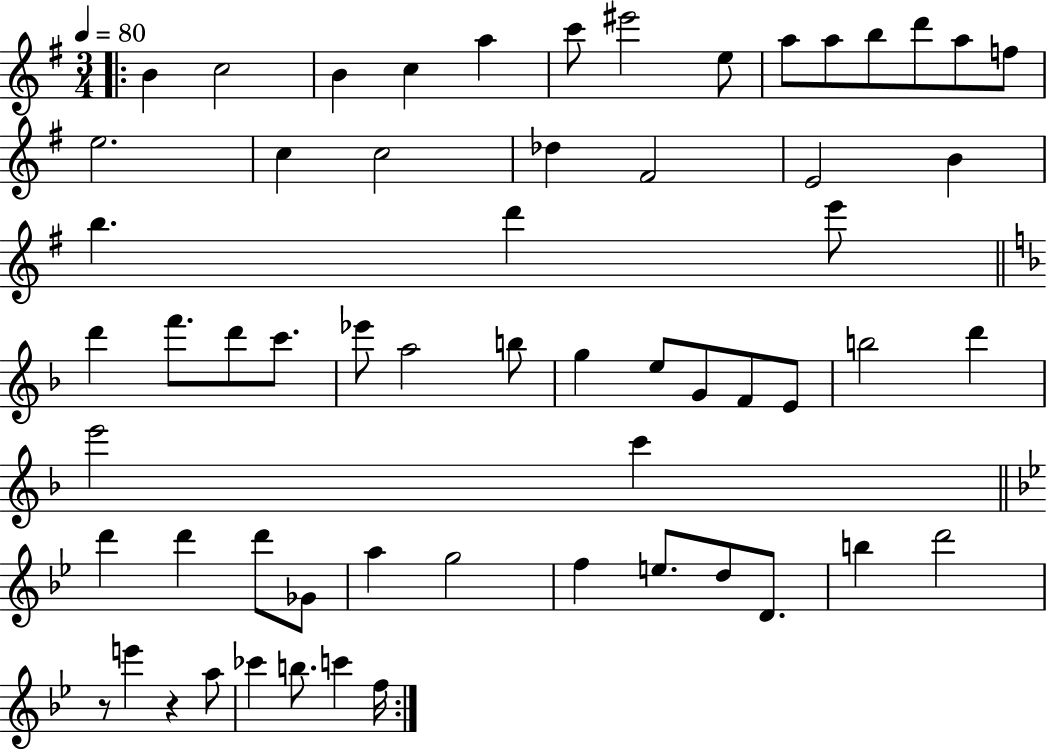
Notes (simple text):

B4/q C5/h B4/q C5/q A5/q C6/e E#6/h E5/e A5/e A5/e B5/e D6/e A5/e F5/e E5/h. C5/q C5/h Db5/q F#4/h E4/h B4/q B5/q. D6/q E6/e D6/q F6/e. D6/e C6/e. Eb6/e A5/h B5/e G5/q E5/e G4/e F4/e E4/e B5/h D6/q E6/h C6/q D6/q D6/q D6/e Gb4/e A5/q G5/h F5/q E5/e. D5/e D4/e. B5/q D6/h R/e E6/q R/q A5/e Cb6/q B5/e. C6/q F5/s